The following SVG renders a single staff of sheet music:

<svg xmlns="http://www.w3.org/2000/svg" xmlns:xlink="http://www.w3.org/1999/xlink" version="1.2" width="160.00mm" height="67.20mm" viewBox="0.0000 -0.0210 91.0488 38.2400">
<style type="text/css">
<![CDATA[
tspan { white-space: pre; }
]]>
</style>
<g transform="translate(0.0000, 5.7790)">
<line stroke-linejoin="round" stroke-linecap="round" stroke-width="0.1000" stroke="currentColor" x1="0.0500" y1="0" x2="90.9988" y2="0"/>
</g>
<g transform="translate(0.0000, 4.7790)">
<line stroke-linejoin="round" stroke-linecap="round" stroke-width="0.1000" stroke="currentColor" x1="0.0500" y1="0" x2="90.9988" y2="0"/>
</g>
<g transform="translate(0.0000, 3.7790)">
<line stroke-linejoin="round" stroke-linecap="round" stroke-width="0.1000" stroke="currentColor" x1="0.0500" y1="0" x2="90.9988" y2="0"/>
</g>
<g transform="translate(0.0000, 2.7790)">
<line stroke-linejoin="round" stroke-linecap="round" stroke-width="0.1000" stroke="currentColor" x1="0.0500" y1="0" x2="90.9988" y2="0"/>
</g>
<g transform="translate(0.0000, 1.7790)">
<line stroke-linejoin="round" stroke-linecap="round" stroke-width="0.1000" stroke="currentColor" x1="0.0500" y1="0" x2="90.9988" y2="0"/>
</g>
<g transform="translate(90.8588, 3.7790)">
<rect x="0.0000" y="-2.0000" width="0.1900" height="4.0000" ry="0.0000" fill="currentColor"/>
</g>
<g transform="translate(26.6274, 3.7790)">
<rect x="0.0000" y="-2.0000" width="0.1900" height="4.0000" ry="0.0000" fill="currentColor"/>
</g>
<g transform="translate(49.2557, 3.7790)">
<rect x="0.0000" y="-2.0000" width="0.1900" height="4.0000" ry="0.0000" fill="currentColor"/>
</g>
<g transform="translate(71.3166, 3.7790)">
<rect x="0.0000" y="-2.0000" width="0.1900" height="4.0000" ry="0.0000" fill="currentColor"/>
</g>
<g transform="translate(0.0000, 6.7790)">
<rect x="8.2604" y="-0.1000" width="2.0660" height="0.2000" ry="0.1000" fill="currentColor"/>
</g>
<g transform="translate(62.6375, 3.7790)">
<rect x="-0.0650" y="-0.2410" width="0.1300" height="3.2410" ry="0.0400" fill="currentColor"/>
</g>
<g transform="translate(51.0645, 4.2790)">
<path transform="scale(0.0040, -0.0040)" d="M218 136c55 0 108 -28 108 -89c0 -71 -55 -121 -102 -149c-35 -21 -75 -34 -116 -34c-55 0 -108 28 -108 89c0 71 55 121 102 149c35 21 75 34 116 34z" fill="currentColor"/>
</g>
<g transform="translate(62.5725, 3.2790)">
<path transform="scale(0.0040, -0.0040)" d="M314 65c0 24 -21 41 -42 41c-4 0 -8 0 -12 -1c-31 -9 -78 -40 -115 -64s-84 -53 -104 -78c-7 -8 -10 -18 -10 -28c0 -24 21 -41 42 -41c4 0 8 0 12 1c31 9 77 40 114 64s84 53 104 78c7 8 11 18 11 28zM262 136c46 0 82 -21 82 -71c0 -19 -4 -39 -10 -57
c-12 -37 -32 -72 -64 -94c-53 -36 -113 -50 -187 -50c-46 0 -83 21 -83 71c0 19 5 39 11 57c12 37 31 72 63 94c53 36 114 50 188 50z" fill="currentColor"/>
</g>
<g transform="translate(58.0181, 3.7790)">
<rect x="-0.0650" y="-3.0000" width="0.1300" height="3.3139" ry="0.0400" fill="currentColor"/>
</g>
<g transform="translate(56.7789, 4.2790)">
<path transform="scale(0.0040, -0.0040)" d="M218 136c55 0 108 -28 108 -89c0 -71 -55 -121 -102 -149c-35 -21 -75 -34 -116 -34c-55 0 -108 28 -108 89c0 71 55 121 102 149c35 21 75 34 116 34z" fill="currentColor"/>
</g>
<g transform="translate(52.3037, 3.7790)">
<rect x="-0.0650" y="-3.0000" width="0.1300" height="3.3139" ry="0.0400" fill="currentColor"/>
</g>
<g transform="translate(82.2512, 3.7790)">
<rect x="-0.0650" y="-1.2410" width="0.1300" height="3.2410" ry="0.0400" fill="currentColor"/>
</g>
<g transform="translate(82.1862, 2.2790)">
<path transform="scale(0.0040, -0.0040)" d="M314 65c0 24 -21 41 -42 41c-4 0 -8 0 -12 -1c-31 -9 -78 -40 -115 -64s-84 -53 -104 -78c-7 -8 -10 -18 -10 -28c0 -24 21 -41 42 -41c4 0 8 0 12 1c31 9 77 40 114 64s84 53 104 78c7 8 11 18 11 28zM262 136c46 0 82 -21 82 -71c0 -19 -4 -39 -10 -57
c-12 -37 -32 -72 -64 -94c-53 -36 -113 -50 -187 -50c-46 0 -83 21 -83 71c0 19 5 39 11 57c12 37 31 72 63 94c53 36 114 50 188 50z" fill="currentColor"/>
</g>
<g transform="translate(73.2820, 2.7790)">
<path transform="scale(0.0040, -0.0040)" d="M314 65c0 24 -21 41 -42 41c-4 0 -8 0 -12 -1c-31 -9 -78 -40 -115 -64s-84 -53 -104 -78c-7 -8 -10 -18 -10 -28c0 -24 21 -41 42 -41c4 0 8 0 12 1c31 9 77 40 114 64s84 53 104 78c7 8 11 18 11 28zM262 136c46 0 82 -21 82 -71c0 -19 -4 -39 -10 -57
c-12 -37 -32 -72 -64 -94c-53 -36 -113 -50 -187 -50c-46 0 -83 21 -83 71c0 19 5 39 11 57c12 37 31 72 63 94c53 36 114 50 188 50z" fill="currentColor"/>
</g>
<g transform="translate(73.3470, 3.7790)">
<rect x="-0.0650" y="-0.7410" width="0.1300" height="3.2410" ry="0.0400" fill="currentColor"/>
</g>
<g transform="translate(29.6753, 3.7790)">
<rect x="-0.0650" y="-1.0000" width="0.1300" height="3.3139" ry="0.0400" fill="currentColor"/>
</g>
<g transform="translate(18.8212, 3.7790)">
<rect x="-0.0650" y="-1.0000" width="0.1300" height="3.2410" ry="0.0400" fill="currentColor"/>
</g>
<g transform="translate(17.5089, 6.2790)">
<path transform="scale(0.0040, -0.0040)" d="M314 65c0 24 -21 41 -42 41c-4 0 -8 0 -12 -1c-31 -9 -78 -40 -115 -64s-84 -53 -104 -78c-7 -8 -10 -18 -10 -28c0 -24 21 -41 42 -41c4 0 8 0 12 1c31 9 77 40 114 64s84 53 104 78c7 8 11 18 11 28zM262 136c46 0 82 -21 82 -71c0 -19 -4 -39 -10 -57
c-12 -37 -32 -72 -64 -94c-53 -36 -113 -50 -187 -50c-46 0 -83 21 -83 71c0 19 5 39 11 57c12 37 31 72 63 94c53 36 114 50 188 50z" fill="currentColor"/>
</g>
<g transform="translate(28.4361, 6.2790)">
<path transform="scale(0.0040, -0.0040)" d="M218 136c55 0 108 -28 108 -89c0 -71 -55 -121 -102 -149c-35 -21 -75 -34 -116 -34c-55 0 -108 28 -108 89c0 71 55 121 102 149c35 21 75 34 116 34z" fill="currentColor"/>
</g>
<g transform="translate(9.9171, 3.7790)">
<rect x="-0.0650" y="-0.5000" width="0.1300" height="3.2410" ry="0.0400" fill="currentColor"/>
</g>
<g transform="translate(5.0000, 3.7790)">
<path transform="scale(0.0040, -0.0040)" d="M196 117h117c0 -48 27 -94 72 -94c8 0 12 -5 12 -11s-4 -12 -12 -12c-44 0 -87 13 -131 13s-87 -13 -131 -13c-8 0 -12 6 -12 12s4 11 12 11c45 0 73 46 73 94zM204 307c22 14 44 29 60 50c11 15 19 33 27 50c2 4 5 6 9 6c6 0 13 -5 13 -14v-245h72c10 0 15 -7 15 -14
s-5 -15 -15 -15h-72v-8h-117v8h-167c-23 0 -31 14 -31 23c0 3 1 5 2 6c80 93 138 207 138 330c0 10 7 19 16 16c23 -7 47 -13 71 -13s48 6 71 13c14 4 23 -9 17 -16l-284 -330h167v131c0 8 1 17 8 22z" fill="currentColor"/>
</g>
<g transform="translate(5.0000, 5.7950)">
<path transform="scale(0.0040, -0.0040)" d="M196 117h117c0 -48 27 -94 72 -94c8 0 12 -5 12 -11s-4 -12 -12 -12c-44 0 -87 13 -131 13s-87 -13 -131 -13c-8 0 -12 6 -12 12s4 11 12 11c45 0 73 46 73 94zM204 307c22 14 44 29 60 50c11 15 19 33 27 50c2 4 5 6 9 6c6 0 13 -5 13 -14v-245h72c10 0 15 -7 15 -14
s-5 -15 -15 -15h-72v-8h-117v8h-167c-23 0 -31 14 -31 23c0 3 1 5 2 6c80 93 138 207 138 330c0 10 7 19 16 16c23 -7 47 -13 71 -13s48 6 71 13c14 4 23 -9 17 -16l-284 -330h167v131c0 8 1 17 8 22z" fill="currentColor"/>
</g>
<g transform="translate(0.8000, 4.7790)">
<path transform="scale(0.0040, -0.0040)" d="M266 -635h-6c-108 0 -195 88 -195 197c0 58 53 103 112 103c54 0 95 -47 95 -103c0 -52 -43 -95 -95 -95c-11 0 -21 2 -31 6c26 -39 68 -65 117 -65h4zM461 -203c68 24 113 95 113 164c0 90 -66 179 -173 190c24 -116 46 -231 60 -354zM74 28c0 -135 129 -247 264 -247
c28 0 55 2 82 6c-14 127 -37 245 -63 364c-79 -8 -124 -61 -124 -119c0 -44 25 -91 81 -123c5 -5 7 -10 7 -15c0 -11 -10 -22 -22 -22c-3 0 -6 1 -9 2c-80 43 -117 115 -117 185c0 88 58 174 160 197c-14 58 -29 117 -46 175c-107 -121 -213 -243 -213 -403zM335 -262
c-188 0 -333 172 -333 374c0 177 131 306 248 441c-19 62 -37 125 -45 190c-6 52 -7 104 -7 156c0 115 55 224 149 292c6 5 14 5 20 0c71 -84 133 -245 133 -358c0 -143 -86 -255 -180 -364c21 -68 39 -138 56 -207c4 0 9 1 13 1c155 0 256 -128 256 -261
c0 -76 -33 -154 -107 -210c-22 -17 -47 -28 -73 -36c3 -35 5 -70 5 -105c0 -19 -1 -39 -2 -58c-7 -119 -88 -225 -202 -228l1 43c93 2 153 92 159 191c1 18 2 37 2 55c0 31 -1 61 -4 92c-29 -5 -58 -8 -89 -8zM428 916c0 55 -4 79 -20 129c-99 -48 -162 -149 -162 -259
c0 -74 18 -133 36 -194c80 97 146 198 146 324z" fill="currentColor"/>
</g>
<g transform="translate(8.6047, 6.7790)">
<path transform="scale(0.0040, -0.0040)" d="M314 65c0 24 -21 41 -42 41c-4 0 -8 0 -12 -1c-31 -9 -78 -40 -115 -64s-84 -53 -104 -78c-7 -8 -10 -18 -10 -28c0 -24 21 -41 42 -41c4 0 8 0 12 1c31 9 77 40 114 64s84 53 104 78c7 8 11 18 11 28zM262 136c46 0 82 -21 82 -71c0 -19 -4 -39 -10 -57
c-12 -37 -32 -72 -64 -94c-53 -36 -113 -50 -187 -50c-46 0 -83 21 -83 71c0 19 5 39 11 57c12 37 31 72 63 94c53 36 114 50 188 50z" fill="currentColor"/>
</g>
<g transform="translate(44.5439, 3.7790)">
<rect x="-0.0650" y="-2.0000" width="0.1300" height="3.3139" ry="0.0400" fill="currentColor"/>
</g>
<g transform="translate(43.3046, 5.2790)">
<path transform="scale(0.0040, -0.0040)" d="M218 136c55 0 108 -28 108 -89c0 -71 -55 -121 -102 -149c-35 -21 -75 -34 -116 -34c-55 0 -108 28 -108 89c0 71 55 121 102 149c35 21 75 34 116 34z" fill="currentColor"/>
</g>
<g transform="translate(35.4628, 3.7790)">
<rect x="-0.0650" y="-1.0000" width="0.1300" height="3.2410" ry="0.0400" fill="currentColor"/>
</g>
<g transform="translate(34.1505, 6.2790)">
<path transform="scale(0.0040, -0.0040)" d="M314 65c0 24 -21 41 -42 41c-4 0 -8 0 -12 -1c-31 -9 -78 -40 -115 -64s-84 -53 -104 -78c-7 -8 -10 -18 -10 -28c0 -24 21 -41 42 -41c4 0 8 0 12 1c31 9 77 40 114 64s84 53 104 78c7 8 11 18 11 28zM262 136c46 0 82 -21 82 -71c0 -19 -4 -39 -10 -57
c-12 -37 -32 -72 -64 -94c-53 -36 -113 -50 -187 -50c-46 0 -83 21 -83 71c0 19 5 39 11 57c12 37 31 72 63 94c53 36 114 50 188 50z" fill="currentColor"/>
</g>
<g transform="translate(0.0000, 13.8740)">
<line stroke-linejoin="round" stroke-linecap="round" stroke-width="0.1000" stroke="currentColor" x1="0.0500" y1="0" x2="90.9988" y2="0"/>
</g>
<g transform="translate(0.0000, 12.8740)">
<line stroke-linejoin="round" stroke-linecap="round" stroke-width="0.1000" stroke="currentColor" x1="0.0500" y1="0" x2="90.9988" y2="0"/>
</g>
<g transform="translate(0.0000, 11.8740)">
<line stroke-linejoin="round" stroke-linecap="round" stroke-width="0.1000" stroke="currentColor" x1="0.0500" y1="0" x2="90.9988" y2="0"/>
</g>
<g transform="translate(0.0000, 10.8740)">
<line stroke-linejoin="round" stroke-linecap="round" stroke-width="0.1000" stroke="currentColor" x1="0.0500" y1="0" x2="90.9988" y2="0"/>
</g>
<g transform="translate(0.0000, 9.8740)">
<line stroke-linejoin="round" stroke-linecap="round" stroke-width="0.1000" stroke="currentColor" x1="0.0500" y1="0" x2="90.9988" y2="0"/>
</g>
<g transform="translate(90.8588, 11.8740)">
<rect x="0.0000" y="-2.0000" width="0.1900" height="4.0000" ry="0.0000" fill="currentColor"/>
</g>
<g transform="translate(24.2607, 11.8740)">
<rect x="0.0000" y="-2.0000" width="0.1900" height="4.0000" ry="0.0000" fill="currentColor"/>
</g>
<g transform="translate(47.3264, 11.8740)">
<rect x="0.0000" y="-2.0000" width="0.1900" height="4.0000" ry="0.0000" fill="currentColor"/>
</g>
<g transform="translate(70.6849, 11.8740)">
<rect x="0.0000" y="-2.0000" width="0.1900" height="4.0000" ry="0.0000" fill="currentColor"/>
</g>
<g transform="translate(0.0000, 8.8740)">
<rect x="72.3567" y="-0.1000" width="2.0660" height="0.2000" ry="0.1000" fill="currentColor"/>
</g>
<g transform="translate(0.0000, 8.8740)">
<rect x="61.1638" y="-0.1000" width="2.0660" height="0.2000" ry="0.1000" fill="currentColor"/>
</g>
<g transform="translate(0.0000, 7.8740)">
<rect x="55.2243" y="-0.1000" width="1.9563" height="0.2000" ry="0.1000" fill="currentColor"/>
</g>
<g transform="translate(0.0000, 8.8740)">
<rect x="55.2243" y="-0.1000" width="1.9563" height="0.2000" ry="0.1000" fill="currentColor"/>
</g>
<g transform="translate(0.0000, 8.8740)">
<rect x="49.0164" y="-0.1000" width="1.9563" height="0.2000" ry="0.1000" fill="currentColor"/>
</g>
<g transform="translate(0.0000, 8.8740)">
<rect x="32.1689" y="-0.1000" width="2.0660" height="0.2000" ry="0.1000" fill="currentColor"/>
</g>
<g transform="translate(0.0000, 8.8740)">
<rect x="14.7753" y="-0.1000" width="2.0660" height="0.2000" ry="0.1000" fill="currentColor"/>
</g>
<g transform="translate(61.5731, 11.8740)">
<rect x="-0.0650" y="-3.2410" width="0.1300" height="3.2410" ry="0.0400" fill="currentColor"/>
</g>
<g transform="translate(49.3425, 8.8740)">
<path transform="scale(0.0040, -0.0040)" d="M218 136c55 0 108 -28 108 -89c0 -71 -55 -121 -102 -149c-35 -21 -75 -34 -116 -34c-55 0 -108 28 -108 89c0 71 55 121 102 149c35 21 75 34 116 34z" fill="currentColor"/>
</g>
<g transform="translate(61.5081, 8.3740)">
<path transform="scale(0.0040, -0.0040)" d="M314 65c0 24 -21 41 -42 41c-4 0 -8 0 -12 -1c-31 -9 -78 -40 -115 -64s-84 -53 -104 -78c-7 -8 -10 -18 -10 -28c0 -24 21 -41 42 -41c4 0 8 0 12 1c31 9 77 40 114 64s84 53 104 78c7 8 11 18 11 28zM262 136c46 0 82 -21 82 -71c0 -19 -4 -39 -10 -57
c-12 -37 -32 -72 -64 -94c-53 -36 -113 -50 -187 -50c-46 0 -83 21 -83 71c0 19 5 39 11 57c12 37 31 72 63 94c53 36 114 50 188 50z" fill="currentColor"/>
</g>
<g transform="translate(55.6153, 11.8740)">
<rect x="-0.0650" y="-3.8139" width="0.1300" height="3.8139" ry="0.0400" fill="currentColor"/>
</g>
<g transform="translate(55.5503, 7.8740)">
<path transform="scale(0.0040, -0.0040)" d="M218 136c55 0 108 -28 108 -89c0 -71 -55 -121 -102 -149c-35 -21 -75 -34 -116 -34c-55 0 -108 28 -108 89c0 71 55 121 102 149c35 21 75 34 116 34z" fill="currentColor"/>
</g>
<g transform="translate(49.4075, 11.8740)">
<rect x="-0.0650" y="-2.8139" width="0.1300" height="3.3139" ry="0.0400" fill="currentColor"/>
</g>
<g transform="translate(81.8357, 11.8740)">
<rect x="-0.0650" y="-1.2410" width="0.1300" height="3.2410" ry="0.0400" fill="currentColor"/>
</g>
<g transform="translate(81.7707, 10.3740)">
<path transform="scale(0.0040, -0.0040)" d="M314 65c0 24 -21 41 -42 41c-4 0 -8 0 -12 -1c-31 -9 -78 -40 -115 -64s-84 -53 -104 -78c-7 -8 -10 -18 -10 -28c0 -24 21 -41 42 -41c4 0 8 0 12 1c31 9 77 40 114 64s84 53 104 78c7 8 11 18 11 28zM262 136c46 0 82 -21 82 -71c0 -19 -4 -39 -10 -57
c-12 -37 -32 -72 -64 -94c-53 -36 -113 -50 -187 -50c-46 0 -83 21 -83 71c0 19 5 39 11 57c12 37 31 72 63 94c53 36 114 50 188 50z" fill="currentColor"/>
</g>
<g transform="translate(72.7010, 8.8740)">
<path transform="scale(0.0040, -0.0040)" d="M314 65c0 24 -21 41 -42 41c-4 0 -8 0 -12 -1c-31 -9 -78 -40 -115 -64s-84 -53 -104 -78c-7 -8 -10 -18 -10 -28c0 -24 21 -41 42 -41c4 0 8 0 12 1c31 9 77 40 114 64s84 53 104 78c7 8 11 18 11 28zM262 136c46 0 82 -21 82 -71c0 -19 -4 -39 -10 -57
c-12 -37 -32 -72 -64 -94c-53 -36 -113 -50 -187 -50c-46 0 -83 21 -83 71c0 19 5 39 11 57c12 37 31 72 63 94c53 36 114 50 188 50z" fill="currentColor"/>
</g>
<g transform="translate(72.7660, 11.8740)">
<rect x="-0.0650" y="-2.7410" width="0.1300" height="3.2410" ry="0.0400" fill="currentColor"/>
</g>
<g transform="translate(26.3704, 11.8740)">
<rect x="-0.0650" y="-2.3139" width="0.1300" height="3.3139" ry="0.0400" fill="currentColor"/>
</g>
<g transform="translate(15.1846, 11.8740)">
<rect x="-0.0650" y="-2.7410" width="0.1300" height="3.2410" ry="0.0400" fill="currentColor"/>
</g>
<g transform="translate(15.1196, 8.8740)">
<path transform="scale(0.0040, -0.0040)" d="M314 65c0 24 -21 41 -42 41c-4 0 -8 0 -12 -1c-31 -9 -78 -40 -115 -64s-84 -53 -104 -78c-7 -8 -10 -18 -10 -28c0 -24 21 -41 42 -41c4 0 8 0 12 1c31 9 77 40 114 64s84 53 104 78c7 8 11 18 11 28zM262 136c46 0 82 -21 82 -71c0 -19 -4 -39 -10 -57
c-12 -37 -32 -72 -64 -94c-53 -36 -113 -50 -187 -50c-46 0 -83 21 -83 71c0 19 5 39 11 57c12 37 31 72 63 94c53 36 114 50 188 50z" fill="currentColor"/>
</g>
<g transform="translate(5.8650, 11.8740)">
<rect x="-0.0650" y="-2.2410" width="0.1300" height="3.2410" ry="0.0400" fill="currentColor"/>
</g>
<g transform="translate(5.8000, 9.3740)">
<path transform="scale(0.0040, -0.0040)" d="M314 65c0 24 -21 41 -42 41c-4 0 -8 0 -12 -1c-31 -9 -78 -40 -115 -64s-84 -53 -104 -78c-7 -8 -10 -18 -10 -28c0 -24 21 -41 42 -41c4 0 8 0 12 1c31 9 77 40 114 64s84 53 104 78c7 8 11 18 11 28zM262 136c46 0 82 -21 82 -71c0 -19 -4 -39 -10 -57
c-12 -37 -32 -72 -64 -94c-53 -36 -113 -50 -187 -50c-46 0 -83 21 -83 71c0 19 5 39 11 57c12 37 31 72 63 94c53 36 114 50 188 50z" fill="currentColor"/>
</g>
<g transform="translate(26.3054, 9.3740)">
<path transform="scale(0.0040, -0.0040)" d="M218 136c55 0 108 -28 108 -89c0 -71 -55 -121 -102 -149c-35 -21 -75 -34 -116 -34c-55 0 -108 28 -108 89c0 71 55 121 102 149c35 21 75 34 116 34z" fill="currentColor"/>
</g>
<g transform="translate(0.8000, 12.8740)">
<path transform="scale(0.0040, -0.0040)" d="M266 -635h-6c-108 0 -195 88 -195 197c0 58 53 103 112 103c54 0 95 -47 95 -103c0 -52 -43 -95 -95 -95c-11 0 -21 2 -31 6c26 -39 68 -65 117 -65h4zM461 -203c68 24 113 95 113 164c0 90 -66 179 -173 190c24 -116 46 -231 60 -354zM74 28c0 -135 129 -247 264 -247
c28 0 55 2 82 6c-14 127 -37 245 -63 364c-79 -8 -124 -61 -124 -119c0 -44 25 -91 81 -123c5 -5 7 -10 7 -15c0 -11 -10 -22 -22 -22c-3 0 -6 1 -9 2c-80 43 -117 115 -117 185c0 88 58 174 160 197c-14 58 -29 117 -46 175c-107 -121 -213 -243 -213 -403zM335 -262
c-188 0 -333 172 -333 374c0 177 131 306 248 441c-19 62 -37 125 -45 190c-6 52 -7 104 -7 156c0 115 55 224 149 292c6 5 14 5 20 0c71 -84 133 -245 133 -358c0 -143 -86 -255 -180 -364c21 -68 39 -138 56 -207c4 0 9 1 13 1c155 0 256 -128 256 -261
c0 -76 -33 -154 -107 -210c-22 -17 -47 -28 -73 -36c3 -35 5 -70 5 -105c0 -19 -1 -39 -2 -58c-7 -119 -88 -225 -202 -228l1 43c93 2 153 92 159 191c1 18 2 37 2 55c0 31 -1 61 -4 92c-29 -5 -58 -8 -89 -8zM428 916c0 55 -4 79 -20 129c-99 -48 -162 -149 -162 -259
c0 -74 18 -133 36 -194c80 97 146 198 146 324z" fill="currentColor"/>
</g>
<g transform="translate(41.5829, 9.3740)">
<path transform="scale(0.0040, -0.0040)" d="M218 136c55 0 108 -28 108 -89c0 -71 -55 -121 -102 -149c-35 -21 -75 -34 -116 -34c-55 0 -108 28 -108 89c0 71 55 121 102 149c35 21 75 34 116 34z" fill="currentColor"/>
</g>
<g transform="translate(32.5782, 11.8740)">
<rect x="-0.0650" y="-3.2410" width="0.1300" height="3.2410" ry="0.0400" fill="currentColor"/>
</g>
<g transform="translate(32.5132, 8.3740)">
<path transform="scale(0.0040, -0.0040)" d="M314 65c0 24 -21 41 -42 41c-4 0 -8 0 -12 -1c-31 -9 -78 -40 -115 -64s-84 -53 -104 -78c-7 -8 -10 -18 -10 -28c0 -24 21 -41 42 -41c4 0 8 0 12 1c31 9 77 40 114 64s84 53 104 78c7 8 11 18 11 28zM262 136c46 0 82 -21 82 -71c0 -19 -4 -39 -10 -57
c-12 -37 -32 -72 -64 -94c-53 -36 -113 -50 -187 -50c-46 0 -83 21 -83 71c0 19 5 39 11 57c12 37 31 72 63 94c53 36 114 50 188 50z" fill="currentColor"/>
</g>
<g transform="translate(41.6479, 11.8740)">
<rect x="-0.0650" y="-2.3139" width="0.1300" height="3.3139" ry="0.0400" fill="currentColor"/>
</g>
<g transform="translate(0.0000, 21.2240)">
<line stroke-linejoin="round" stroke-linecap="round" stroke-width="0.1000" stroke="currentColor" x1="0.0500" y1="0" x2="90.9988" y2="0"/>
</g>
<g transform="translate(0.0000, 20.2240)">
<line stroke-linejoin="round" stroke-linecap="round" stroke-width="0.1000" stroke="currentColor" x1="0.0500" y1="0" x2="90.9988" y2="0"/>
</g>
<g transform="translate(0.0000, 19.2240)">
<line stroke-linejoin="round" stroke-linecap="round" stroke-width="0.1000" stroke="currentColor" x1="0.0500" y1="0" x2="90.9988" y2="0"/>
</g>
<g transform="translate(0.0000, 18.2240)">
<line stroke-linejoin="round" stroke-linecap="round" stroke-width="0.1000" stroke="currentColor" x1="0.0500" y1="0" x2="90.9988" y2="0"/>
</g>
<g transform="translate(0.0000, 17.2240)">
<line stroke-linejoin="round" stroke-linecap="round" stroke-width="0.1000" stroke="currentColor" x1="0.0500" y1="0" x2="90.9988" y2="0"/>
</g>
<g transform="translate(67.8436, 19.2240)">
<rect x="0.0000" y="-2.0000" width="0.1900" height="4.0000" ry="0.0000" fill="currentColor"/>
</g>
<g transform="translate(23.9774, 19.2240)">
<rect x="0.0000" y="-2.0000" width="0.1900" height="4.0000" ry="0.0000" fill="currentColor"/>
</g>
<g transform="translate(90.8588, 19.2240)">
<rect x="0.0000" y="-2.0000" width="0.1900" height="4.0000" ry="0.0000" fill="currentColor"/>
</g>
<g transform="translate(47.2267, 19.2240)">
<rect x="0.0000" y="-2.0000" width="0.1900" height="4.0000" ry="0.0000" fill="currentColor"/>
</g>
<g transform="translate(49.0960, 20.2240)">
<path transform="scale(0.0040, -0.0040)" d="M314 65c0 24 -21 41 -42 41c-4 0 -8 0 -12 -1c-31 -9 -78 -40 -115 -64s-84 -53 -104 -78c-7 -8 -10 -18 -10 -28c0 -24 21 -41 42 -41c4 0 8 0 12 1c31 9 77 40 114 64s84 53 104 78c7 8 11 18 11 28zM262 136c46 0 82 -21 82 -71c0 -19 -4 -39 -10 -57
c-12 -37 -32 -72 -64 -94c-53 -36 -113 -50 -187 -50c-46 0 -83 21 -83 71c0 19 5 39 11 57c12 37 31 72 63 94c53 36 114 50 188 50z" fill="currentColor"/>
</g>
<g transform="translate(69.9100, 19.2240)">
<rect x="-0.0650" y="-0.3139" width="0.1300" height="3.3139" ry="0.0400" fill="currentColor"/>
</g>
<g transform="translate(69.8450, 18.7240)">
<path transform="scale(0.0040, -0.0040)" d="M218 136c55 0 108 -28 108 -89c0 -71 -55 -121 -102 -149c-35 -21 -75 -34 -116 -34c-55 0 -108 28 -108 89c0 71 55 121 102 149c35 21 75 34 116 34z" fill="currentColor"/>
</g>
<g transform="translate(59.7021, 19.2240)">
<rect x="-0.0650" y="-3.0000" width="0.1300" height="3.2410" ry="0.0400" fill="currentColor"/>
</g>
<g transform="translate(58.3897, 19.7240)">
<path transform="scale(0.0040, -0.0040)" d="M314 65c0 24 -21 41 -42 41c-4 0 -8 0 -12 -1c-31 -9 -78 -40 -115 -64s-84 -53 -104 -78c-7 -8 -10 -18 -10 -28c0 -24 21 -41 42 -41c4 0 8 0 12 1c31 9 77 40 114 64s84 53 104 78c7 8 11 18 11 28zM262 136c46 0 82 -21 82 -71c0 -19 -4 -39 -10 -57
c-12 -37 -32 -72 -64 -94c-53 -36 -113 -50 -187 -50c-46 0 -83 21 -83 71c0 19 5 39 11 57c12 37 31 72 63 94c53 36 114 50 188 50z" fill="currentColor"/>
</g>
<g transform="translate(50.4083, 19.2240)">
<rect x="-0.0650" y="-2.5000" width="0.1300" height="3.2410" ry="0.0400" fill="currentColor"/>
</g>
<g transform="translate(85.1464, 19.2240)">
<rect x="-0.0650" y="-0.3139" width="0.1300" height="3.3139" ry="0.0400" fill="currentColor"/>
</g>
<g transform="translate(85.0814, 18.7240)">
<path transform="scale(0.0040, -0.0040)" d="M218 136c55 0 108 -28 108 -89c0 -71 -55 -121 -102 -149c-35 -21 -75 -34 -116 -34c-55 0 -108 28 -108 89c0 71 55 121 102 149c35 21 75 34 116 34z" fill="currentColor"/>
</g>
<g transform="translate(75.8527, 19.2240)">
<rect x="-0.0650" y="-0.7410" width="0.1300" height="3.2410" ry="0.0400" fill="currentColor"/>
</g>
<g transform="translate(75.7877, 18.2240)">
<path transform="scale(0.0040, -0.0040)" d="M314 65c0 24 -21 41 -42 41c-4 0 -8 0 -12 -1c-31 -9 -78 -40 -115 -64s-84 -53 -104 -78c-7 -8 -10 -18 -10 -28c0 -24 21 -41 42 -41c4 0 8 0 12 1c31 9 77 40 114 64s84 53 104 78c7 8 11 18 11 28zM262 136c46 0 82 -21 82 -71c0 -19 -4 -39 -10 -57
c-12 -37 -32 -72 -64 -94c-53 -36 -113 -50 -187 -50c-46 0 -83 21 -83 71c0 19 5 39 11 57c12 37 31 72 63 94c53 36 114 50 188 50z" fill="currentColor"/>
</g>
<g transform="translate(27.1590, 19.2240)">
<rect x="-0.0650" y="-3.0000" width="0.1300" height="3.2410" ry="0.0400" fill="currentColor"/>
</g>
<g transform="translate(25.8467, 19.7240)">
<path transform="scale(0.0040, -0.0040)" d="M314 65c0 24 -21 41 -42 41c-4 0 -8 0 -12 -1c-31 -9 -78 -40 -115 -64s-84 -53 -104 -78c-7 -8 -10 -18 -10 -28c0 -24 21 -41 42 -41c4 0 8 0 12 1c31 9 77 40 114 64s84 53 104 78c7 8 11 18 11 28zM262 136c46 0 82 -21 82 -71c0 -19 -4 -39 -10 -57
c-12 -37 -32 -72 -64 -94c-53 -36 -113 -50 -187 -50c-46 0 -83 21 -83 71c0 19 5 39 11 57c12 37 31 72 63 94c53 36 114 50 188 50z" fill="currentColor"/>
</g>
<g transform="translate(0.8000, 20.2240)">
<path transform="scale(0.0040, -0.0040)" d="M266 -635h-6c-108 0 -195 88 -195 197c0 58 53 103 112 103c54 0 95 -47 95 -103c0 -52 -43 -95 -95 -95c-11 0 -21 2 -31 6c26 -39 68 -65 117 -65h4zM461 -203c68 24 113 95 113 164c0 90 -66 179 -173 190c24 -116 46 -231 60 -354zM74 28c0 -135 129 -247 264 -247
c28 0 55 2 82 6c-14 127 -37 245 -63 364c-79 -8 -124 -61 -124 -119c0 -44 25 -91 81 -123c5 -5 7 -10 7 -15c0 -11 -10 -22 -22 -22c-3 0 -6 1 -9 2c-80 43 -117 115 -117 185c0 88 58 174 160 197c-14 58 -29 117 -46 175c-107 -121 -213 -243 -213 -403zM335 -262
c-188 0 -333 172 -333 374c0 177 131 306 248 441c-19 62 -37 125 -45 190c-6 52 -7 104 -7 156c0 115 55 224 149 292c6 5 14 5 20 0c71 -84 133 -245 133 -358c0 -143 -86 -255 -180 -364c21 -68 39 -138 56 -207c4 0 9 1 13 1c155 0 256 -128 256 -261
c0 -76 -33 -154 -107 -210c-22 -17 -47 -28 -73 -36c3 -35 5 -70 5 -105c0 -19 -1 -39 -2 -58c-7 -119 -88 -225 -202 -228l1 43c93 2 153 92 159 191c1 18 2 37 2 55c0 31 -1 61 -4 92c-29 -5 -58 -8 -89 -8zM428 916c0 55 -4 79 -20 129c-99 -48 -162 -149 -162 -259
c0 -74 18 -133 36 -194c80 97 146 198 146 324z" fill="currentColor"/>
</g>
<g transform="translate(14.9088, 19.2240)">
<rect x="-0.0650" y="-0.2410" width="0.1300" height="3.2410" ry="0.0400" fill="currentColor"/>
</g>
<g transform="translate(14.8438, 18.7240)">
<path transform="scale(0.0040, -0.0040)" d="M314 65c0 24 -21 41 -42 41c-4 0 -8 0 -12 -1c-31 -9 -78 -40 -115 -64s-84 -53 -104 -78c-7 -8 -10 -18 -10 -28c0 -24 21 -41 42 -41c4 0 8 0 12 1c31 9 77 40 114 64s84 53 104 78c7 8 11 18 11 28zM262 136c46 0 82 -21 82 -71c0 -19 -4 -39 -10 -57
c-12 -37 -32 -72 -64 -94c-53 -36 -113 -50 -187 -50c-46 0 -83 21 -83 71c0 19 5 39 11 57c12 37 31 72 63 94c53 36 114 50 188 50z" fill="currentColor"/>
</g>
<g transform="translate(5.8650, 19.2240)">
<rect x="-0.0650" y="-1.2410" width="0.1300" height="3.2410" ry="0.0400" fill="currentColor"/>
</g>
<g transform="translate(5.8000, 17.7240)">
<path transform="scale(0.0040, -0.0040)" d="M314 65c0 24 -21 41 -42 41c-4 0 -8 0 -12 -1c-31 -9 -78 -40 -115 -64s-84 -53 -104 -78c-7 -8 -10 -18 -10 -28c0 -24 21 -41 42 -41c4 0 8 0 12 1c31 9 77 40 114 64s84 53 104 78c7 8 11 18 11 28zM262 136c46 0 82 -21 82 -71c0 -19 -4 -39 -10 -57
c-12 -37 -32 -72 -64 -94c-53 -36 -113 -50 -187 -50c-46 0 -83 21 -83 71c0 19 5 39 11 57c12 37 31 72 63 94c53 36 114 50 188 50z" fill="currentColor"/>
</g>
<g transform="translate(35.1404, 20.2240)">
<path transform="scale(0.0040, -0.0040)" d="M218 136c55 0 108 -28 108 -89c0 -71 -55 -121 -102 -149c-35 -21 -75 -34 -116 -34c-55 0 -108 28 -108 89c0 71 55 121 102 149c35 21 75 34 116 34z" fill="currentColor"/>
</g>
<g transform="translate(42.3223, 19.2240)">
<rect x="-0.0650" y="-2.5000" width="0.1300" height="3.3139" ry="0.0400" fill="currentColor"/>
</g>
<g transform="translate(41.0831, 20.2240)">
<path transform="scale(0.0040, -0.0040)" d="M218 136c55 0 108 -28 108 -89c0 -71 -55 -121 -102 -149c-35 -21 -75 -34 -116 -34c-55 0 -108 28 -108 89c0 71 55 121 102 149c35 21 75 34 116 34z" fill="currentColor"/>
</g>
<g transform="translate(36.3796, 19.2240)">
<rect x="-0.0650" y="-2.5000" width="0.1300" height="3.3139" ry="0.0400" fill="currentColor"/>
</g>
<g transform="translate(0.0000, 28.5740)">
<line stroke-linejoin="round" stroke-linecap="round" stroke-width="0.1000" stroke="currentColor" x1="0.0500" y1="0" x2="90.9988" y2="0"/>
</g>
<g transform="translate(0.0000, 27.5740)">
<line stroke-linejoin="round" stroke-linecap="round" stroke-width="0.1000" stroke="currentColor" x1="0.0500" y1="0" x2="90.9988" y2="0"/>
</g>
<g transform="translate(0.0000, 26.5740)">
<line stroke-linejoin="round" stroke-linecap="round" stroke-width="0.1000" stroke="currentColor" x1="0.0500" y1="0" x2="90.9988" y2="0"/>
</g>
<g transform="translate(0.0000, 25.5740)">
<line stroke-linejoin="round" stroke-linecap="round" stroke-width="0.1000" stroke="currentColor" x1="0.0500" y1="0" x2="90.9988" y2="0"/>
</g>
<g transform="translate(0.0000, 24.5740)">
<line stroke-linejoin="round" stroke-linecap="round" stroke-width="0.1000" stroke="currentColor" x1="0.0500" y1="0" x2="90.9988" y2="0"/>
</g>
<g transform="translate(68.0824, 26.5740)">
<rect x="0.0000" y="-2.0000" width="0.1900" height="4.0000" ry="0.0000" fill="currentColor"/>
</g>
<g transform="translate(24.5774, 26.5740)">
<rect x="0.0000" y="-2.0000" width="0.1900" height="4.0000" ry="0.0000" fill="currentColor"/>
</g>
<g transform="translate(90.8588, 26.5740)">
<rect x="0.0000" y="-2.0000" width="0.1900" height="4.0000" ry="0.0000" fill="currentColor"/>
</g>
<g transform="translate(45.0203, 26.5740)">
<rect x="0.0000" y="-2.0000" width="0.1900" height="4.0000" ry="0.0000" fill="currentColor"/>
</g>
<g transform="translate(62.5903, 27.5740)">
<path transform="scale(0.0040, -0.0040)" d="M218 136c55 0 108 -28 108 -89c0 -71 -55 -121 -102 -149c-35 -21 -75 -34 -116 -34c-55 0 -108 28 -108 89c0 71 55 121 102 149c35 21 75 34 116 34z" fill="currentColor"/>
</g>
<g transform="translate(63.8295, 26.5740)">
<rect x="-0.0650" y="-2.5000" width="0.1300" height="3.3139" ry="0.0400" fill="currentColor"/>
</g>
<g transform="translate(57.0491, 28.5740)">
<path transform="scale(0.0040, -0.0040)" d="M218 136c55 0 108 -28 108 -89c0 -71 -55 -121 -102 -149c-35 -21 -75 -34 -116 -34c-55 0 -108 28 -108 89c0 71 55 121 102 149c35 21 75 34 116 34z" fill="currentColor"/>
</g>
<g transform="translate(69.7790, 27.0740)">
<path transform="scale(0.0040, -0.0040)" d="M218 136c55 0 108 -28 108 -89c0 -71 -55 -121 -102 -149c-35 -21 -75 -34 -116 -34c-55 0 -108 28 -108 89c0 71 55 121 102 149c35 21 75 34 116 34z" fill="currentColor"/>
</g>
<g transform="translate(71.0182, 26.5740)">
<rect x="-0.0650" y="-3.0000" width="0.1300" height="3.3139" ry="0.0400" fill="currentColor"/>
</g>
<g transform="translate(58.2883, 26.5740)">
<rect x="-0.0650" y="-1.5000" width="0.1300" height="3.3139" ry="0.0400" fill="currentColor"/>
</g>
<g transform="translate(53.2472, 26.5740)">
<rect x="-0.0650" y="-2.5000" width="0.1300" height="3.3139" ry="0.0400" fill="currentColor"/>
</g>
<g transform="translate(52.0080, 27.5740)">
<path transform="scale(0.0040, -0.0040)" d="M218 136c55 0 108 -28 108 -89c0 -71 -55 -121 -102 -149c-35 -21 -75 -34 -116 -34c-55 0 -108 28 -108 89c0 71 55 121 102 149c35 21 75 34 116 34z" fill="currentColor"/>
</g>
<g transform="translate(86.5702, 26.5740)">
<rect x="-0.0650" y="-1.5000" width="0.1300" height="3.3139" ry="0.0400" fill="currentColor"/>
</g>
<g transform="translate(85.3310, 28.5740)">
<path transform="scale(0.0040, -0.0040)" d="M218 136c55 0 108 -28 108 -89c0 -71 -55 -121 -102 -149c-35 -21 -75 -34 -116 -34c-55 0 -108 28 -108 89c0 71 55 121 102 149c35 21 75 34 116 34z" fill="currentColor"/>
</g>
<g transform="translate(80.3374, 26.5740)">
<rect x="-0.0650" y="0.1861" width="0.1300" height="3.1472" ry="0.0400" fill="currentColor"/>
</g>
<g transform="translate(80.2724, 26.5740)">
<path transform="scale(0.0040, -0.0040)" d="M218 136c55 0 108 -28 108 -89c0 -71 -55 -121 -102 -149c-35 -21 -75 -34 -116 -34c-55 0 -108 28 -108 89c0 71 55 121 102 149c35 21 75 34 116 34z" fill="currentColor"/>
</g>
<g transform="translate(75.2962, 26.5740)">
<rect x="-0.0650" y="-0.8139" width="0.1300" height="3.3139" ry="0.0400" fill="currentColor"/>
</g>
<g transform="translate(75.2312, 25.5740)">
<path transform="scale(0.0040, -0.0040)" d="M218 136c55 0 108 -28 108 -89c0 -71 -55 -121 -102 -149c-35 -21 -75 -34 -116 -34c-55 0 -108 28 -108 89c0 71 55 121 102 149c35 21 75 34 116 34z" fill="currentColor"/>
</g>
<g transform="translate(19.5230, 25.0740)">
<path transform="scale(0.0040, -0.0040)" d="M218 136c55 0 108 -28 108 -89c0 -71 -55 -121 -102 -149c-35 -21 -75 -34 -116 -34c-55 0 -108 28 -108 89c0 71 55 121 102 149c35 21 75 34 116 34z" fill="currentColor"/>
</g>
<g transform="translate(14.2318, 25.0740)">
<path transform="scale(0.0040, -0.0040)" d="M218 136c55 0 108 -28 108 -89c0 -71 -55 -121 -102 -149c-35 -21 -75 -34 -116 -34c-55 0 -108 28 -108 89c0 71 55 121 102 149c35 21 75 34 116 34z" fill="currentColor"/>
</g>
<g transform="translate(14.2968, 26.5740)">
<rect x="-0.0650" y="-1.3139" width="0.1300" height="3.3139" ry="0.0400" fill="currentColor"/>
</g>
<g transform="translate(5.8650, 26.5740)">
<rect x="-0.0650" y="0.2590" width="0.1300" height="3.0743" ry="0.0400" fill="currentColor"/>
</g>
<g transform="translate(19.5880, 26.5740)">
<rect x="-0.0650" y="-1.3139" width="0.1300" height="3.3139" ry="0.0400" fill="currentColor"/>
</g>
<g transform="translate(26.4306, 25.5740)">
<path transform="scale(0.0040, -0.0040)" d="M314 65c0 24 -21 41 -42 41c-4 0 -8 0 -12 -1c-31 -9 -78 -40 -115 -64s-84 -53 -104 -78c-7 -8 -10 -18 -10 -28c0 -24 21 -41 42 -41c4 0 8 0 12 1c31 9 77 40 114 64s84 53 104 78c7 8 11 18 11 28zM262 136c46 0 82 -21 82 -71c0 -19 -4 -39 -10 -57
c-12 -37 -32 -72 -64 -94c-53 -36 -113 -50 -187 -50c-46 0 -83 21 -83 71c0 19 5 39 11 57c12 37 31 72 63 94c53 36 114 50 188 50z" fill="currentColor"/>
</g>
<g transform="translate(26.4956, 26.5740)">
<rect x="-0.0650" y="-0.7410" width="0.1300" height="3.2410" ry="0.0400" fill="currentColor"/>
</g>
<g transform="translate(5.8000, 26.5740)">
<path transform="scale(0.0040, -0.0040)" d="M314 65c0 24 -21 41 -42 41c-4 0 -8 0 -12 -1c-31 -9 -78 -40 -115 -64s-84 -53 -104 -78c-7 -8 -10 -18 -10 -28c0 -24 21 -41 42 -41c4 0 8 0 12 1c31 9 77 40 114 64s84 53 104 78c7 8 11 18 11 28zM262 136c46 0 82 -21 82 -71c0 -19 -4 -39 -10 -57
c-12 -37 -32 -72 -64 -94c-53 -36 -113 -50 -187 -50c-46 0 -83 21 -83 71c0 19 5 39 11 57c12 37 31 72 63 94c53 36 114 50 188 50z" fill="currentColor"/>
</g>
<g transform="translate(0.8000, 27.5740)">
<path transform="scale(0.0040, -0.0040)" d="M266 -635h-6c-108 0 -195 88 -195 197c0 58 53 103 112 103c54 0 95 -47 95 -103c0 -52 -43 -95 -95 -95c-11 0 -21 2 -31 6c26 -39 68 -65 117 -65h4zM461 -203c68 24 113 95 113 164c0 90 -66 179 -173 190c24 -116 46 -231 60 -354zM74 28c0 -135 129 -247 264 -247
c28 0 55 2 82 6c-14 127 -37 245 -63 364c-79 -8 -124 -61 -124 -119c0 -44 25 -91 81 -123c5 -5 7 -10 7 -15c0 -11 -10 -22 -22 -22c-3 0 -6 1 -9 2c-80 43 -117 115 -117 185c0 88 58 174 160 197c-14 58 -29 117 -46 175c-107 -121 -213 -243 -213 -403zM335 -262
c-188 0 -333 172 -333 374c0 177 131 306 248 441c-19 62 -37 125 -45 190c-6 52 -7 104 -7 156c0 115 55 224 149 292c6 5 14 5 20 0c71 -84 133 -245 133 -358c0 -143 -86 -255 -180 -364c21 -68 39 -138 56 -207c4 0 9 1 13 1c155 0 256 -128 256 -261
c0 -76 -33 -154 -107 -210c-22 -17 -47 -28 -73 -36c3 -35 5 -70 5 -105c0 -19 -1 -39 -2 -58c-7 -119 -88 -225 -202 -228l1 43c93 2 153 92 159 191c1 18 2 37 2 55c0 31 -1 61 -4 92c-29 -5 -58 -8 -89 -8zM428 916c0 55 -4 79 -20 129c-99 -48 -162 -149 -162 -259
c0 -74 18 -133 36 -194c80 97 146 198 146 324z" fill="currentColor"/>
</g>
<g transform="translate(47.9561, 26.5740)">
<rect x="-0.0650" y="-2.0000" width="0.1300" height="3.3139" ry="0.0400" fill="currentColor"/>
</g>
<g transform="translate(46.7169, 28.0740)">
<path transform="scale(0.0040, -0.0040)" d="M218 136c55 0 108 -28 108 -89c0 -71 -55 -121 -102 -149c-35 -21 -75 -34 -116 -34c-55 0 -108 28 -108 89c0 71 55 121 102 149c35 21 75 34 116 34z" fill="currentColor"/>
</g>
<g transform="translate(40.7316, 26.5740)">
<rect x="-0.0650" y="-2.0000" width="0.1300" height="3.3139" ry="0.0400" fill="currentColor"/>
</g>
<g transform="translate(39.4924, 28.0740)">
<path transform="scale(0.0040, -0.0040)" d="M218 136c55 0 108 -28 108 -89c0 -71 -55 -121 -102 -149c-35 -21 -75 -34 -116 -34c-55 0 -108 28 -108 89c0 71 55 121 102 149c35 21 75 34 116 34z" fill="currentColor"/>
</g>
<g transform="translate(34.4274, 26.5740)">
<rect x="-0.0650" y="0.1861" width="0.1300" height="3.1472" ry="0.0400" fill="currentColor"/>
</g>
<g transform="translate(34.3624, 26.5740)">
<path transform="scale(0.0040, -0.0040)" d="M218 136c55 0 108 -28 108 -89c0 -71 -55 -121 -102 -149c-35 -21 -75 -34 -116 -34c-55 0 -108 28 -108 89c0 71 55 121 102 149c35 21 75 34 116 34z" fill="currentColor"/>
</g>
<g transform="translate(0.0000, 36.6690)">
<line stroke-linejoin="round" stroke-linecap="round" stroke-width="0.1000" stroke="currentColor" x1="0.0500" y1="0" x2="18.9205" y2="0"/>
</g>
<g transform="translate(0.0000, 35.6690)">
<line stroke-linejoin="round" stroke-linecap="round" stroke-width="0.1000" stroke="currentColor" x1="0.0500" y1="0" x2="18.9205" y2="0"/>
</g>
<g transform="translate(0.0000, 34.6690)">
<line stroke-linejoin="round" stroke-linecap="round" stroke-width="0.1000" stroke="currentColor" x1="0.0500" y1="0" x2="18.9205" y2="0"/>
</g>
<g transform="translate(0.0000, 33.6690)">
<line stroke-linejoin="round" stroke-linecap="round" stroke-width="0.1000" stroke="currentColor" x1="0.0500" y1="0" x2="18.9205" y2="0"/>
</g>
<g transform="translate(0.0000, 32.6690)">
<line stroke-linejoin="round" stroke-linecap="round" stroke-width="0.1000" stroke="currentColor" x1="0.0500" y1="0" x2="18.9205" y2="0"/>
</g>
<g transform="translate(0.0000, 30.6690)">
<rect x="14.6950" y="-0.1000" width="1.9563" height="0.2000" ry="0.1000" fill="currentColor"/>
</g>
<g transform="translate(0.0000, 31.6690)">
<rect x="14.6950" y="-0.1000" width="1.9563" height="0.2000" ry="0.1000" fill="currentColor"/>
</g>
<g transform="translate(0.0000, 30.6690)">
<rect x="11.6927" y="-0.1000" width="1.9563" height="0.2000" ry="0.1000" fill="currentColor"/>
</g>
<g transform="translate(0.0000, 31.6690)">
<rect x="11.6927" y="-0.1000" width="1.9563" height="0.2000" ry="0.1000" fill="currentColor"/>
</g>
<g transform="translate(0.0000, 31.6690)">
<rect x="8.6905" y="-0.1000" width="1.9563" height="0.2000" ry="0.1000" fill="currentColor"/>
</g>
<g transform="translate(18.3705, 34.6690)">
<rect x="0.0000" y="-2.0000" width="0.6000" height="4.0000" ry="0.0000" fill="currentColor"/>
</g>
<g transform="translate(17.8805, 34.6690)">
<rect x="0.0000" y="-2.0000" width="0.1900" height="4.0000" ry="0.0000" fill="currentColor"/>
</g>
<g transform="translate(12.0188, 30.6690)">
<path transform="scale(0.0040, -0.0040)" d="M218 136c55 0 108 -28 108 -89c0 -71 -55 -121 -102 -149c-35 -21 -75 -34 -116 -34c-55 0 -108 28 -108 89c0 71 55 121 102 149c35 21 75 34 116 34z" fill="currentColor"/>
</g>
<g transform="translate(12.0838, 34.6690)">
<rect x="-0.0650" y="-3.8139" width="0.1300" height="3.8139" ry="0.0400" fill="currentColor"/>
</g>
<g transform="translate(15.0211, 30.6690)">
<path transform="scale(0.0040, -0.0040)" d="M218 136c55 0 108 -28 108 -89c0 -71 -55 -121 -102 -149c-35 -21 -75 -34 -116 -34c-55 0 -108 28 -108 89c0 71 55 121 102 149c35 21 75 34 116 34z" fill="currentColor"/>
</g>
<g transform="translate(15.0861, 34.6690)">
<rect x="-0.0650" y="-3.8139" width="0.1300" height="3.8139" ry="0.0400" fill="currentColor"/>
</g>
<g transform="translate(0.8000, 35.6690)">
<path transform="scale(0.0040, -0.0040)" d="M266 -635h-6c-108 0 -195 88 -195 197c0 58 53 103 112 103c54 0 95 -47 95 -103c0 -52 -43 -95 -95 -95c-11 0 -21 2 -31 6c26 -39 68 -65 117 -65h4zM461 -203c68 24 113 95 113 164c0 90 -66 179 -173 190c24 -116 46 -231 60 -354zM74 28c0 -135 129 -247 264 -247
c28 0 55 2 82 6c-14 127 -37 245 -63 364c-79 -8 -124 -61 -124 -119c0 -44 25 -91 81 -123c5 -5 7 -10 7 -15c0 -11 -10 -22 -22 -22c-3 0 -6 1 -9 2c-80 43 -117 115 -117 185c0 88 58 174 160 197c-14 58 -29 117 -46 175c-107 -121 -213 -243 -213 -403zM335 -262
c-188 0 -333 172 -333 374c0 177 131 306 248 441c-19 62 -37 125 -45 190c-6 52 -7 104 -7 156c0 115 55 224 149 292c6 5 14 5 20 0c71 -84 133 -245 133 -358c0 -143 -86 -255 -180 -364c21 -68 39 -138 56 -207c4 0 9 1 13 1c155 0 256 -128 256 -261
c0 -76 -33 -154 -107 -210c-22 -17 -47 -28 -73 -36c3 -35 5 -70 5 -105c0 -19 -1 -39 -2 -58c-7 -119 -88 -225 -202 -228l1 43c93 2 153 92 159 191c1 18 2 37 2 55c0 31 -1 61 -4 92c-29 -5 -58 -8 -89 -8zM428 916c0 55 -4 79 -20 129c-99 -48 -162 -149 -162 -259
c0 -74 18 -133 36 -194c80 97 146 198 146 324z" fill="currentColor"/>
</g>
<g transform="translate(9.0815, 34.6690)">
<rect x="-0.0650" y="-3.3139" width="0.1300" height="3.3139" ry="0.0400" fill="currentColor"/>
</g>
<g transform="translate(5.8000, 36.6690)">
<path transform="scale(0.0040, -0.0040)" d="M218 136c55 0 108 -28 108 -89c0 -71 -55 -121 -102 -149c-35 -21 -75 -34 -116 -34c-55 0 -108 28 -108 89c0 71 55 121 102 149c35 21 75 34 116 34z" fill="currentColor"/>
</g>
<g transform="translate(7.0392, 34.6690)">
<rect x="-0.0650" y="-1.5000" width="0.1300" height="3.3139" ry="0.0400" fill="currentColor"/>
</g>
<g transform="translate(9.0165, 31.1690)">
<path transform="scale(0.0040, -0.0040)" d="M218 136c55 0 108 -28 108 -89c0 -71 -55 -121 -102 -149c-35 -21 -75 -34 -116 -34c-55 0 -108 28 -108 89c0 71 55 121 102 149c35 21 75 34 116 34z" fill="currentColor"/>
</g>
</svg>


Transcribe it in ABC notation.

X:1
T:
M:4/4
L:1/8
K:C
C4 D4 | D2 D4 F2 | A2 A2 c4 | d4 e4 |
g4 a4 | g2 b4 g2 | a2 c'2 b4 | a4 e4 |
e4 c4 | A4 G2 G2 | G4 A4 | c2 d4 c2 |
B4 e2 e2 | d4 B2 F2 | F2 G2 E2 G2 | A2 d2 B2 E2 |
E2 b2 c'2 c'2 |]